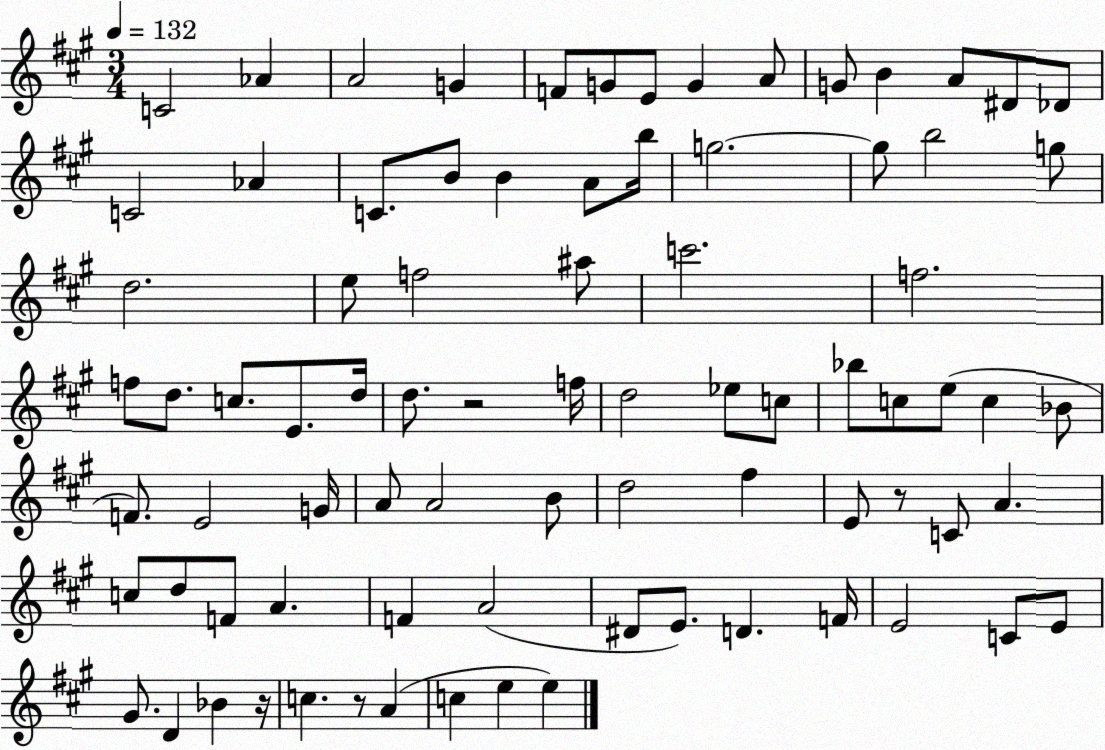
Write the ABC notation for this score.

X:1
T:
M:3/4
L:1/8
Q:1/4=132
K:A
=C4 _A2 | A4 =G2 | =F =G E =G2 A | =G B2 A ^D _D |
=C4 _A2 | =C3/2 B B2 A b/2 | =g6- | =g b4 =g |
d6 | e =f4 ^a | =c'6 | =f6 |
=f d3/2 =c3/2 E3/2 d/2 | d3/2 z4 =f/2 | d4 _e =c | _b =c (e =c2 _B |
=F3/2) E4 =G/2 | A A4 B | d4 f2 | E z =C A3 |
=c d =F A3 | =F2 (A4 | ^D E3/2) =D3 =F/2 | E4 =C E |
G3/2 D2 _B2 z/2 | =c3 z (A2 | =c2 e2 e2) |]